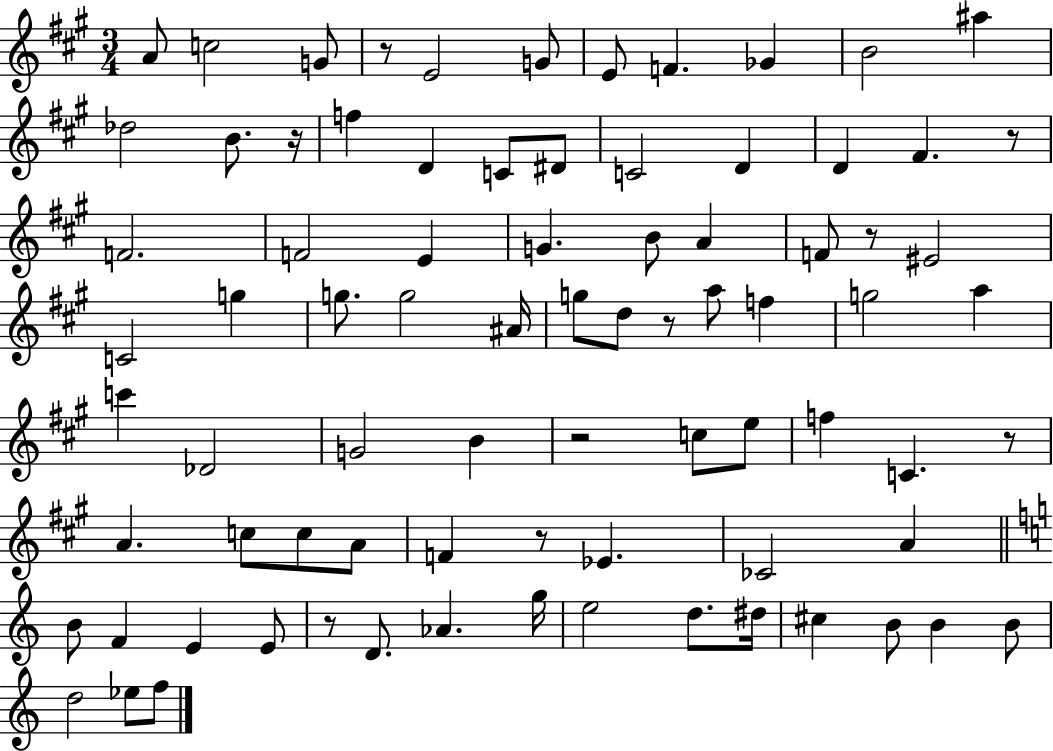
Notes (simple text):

A4/e C5/h G4/e R/e E4/h G4/e E4/e F4/q. Gb4/q B4/h A#5/q Db5/h B4/e. R/s F5/q D4/q C4/e D#4/e C4/h D4/q D4/q F#4/q. R/e F4/h. F4/h E4/q G4/q. B4/e A4/q F4/e R/e E#4/h C4/h G5/q G5/e. G5/h A#4/s G5/e D5/e R/e A5/e F5/q G5/h A5/q C6/q Db4/h G4/h B4/q R/h C5/e E5/e F5/q C4/q. R/e A4/q. C5/e C5/e A4/e F4/q R/e Eb4/q. Cb4/h A4/q B4/e F4/q E4/q E4/e R/e D4/e. Ab4/q. G5/s E5/h D5/e. D#5/s C#5/q B4/e B4/q B4/e D5/h Eb5/e F5/e